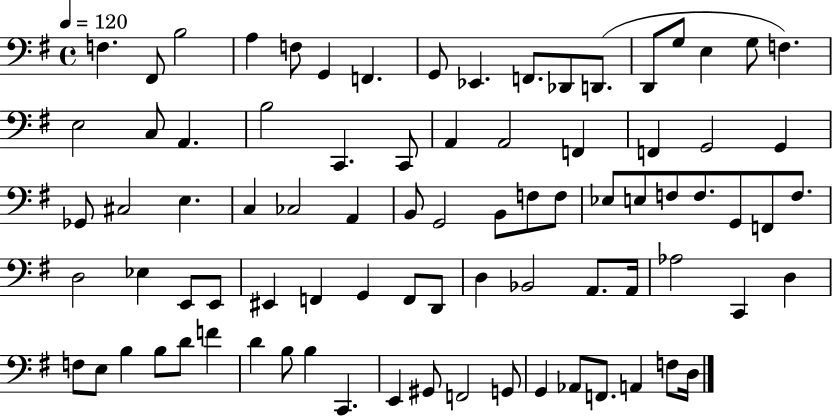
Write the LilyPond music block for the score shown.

{
  \clef bass
  \time 4/4
  \defaultTimeSignature
  \key g \major
  \tempo 4 = 120
  f4. fis,8 b2 | a4 f8 g,4 f,4. | g,8 ees,4. f,8. des,8 d,8.( | d,8 g8 e4 g8 f4.) | \break e2 c8 a,4. | b2 c,4. c,8 | a,4 a,2 f,4 | f,4 g,2 g,4 | \break ges,8 cis2 e4. | c4 ces2 a,4 | b,8 g,2 b,8 f8 f8 | ees8 e8 f8 f8. g,8 f,8 f8. | \break d2 ees4 e,8 e,8 | eis,4 f,4 g,4 f,8 d,8 | d4 bes,2 a,8. a,16 | aes2 c,4 d4 | \break f8 e8 b4 b8 d'8 f'4 | d'4 b8 b4 c,4. | e,4 gis,8 f,2 g,8 | g,4 aes,8 f,8. a,4 f8 d16 | \break \bar "|."
}